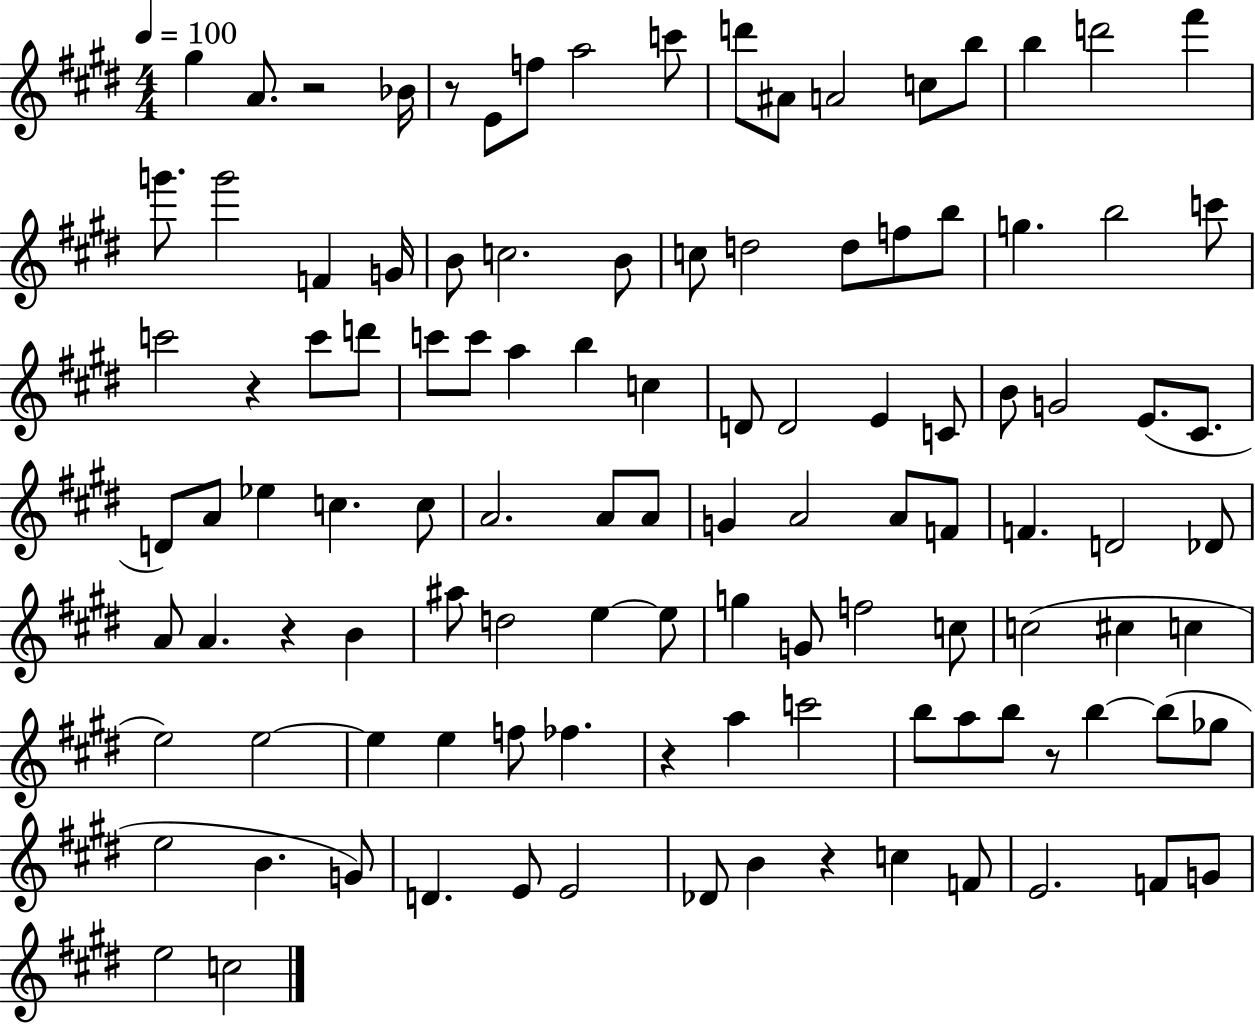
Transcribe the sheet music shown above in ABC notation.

X:1
T:
M:4/4
L:1/8
Q:1/4=100
K:E
g2 A3/2 z4 _B/2 | z E =f a4 =c' | =d' ^A =A4 =c b | b2 =d'4 f'2 |
=g'3/2 =g'4 =F2 =G/2 | B =c6 B | =c =d4 =d =f b | =g3 b4 =c' |
=c'4 z2 =c' =d' | =c' =c' a2 b2 =c2 | =D =D4 E2 =C | B =G4 (E3/2 C3/2 |
=D) A _e2 =c3 =c | A6 A A | =G2 A4 A =F | =F3 =D4 _D |
A A3 z2 B2 | ^a =d4 e2- e | =g2 =G =f4 =c | (=c4 ^c2 =c2 |
e4) e4- | e2 e2 =f _f3 | z2 a2 =c'4 | b a b z b2- (b _g |
e4 B3 =G) | =D3 E E4 | _D B2 z2 =c2 =F | E6 =F =G |
e4 =c4 |]